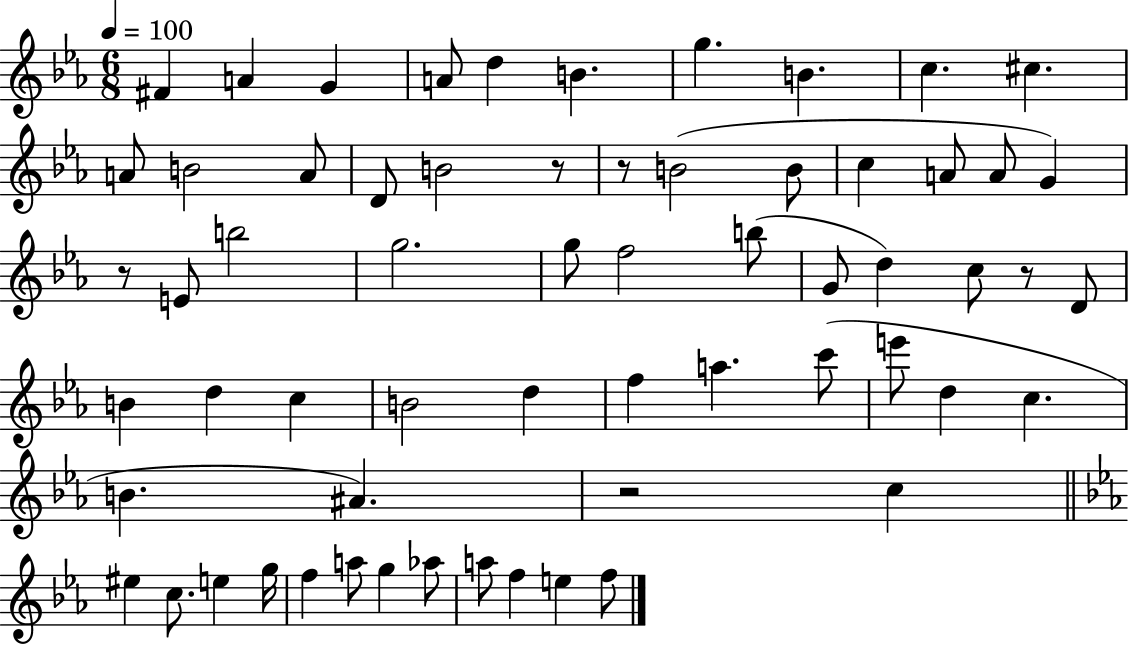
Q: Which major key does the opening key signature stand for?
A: Eb major